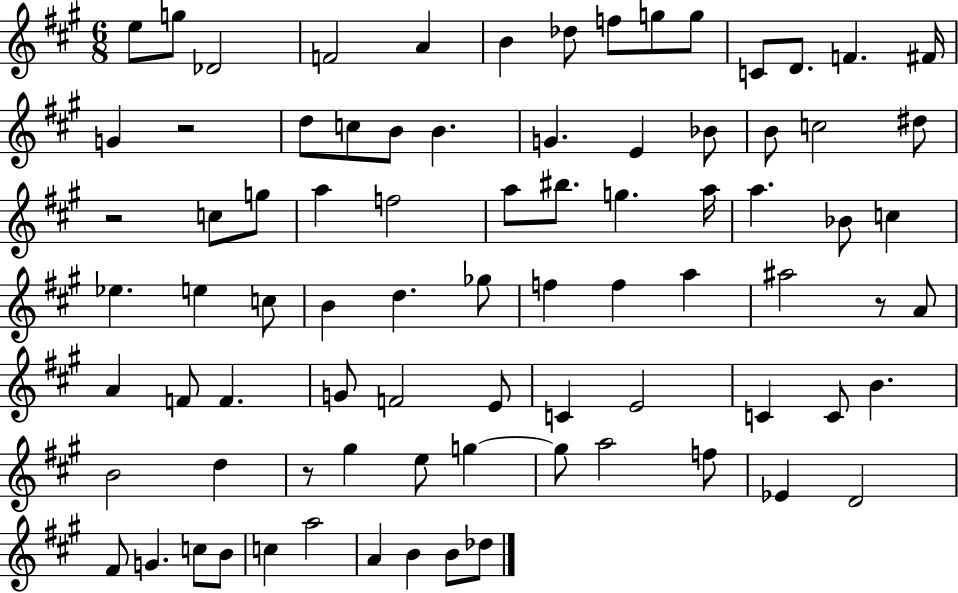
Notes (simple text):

E5/e G5/e Db4/h F4/h A4/q B4/q Db5/e F5/e G5/e G5/e C4/e D4/e. F4/q. F#4/s G4/q R/h D5/e C5/e B4/e B4/q. G4/q. E4/q Bb4/e B4/e C5/h D#5/e R/h C5/e G5/e A5/q F5/h A5/e B#5/e. G5/q. A5/s A5/q. Bb4/e C5/q Eb5/q. E5/q C5/e B4/q D5/q. Gb5/e F5/q F5/q A5/q A#5/h R/e A4/e A4/q F4/e F4/q. G4/e F4/h E4/e C4/q E4/h C4/q C4/e B4/q. B4/h D5/q R/e G#5/q E5/e G5/q G5/e A5/h F5/e Eb4/q D4/h F#4/e G4/q. C5/e B4/e C5/q A5/h A4/q B4/q B4/e Db5/e